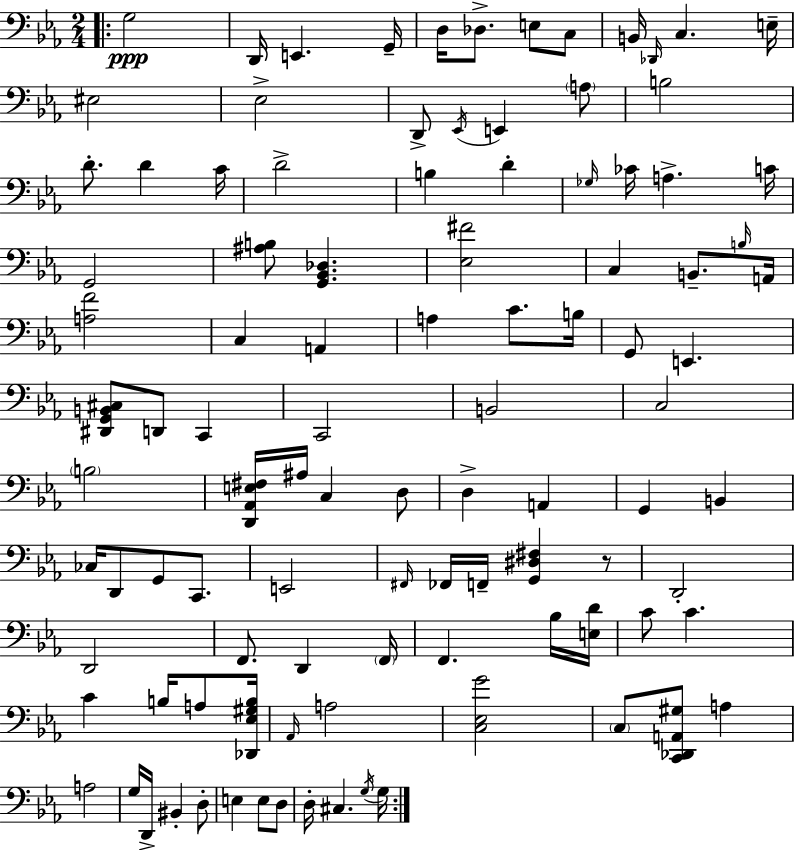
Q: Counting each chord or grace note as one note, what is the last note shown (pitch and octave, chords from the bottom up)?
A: G3